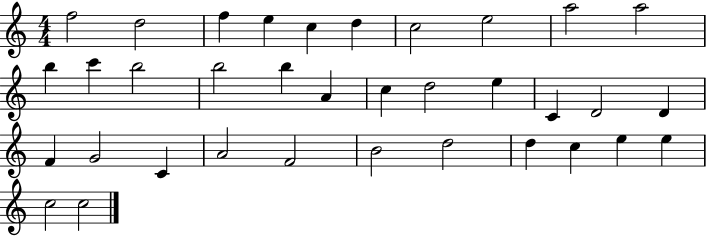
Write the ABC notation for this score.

X:1
T:
M:4/4
L:1/8
K:C
f4 d4 | f2 e2 c2 d2 | c4 e4 | a4 a4 |
b2 c'2 b4 | b4 b2 A2 | c2 d4 e2 | C2 D4 D2 |
F2 G4 C2 | A4 F4 | B4 d4 | d2 c2 e2 e2 |
c4 c4 |]